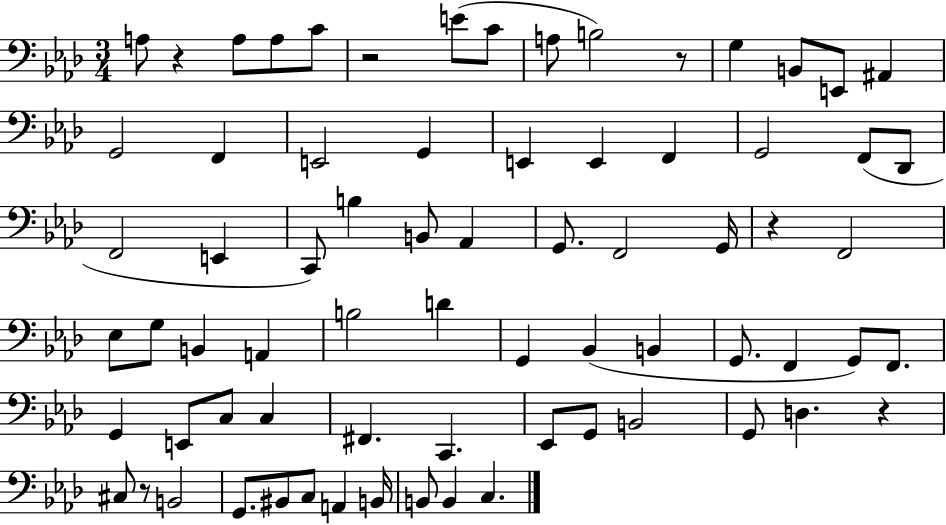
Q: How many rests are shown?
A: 6